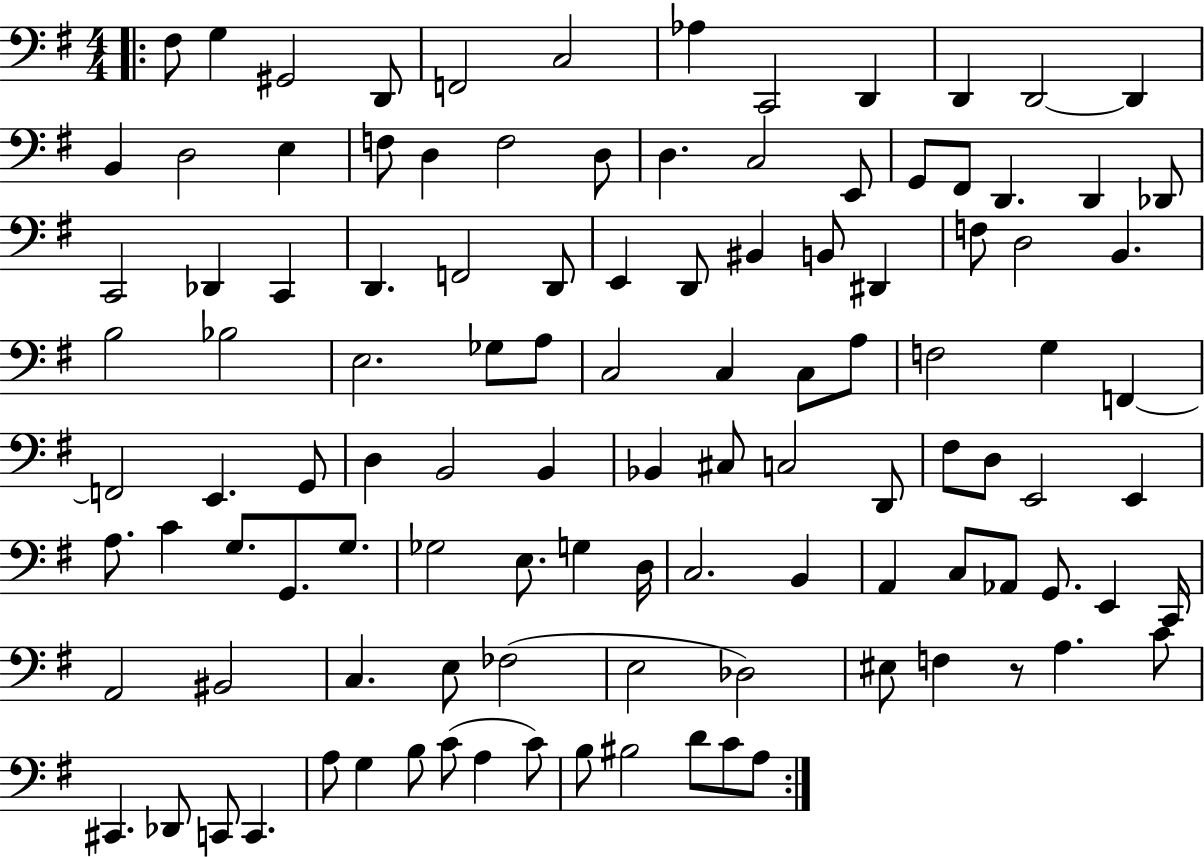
{
  \clef bass
  \numericTimeSignature
  \time 4/4
  \key g \major
  \repeat volta 2 { \bar ".|:" fis8 g4 gis,2 d,8 | f,2 c2 | aes4 c,2 d,4 | d,4 d,2~ d,4 | \break b,4 d2 e4 | f8 d4 f2 d8 | d4. c2 e,8 | g,8 fis,8 d,4. d,4 des,8 | \break c,2 des,4 c,4 | d,4. f,2 d,8 | e,4 d,8 bis,4 b,8 dis,4 | f8 d2 b,4. | \break b2 bes2 | e2. ges8 a8 | c2 c4 c8 a8 | f2 g4 f,4~ | \break f,2 e,4. g,8 | d4 b,2 b,4 | bes,4 cis8 c2 d,8 | fis8 d8 e,2 e,4 | \break a8. c'4 g8. g,8. g8. | ges2 e8. g4 d16 | c2. b,4 | a,4 c8 aes,8 g,8. e,4 c,16 | \break a,2 bis,2 | c4. e8 fes2( | e2 des2) | eis8 f4 r8 a4. c'8 | \break cis,4. des,8 c,8 c,4. | a8 g4 b8 c'8( a4 c'8) | b8 bis2 d'8 c'8 a8 | }
}